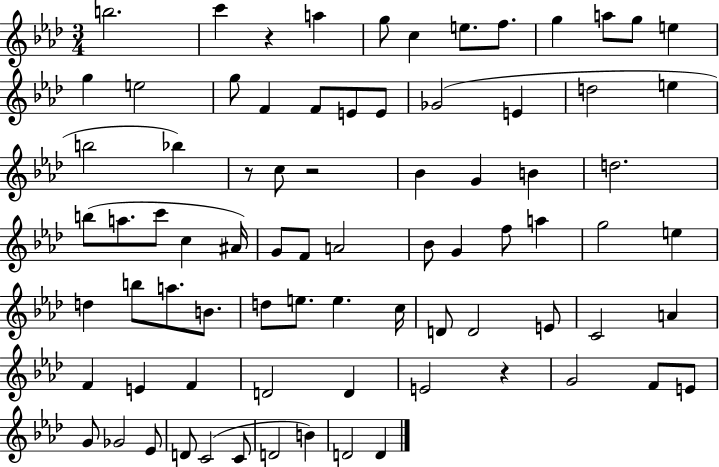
{
  \clef treble
  \numericTimeSignature
  \time 3/4
  \key aes \major
  b''2. | c'''4 r4 a''4 | g''8 c''4 e''8. f''8. | g''4 a''8 g''8 e''4 | \break g''4 e''2 | g''8 f'4 f'8 e'8 e'8 | ges'2( e'4 | d''2 e''4 | \break b''2 bes''4) | r8 c''8 r2 | bes'4 g'4 b'4 | d''2. | \break b''8( a''8. c'''8 c''4 ais'16) | g'8 f'8 a'2 | bes'8 g'4 f''8 a''4 | g''2 e''4 | \break d''4 b''8 a''8. b'8. | d''8 e''8. e''4. c''16 | d'8 d'2 e'8 | c'2 a'4 | \break f'4 e'4 f'4 | d'2 d'4 | e'2 r4 | g'2 f'8 e'8 | \break g'8 ges'2 ees'8 | d'8 c'2( c'8 | d'2 b'4) | d'2 d'4 | \break \bar "|."
}